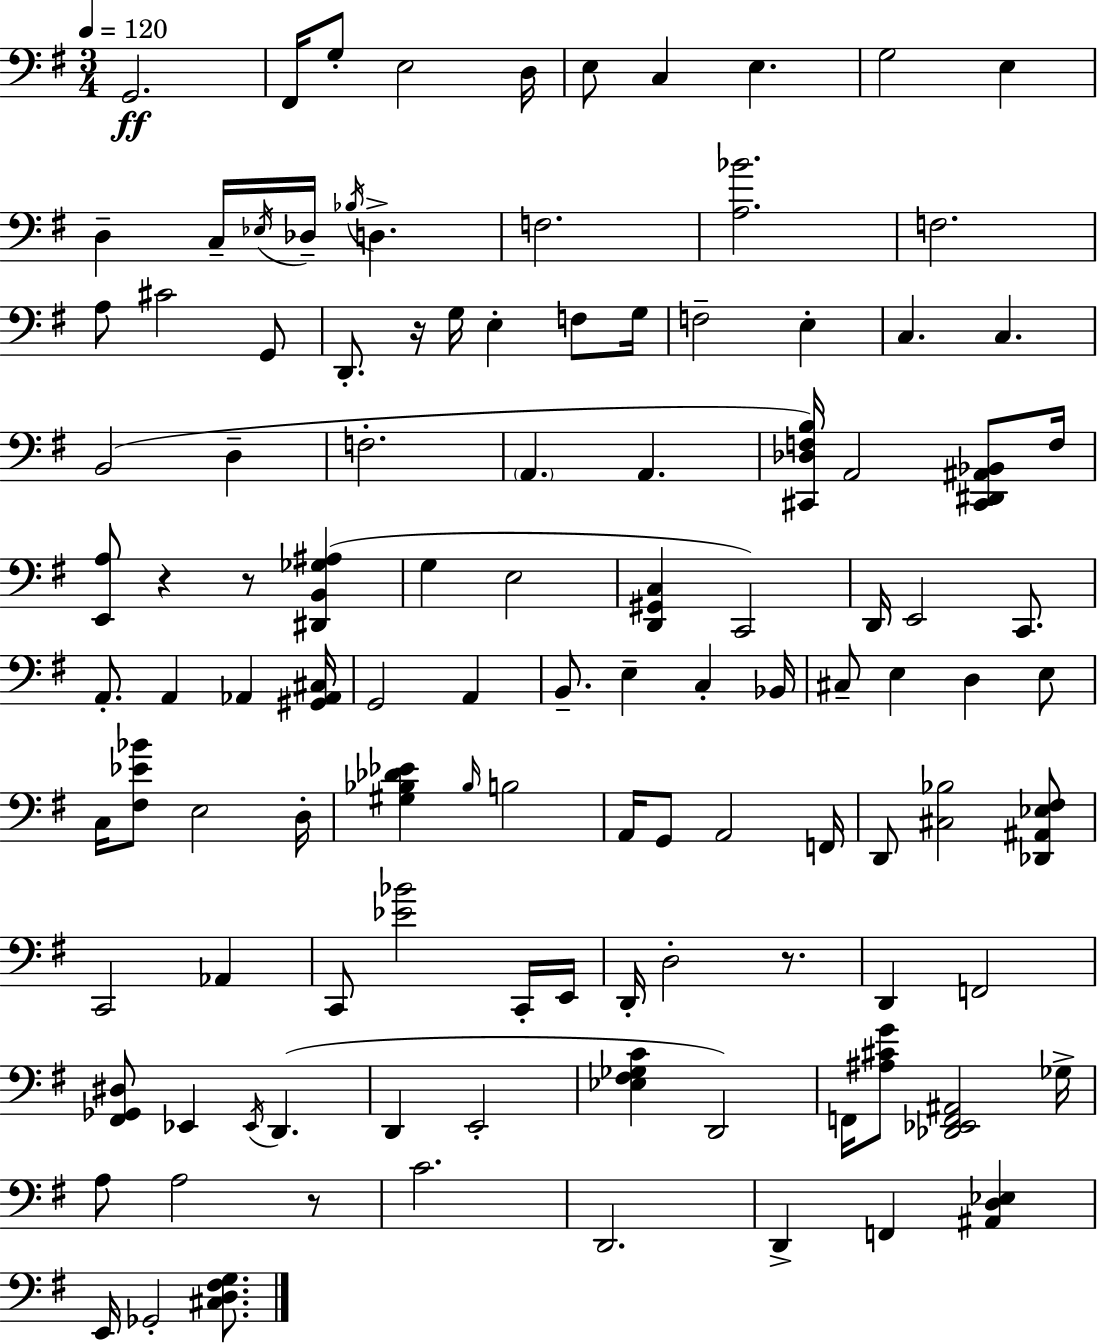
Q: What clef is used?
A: bass